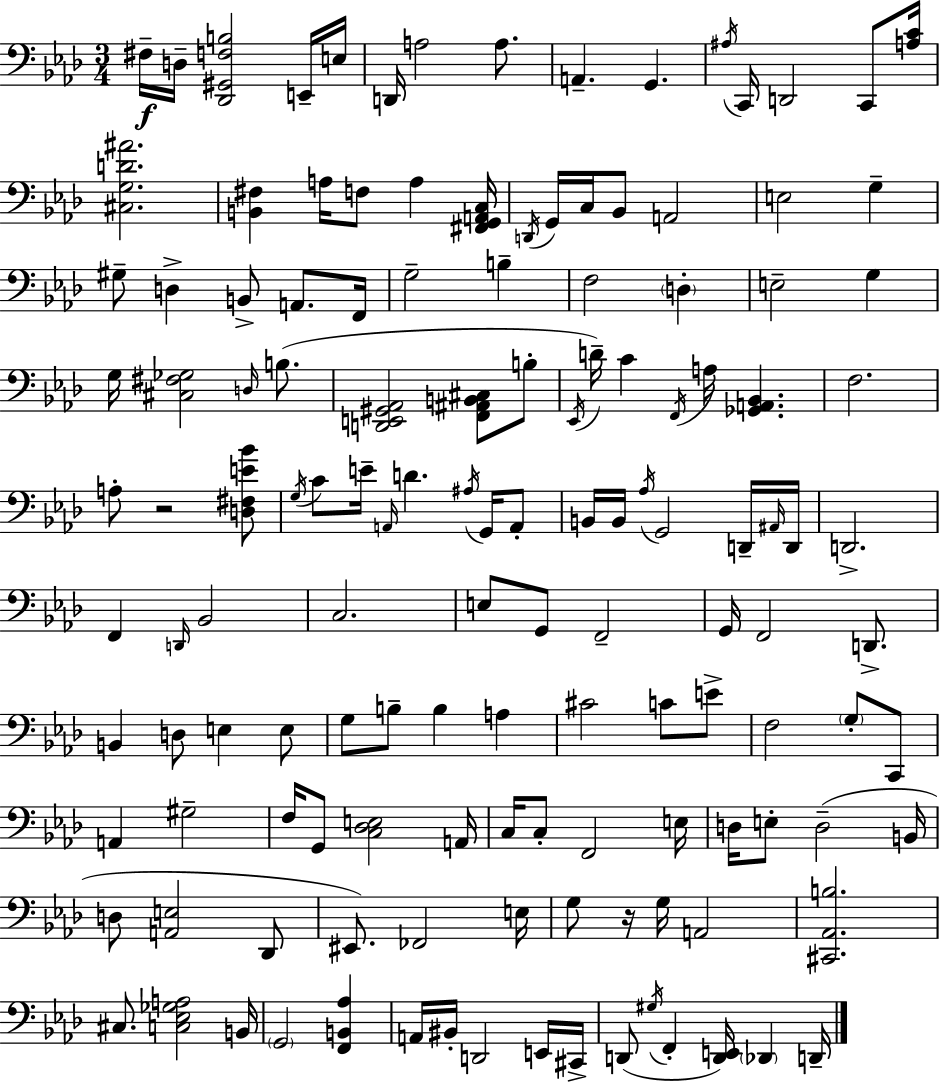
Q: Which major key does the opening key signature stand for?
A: Ab major